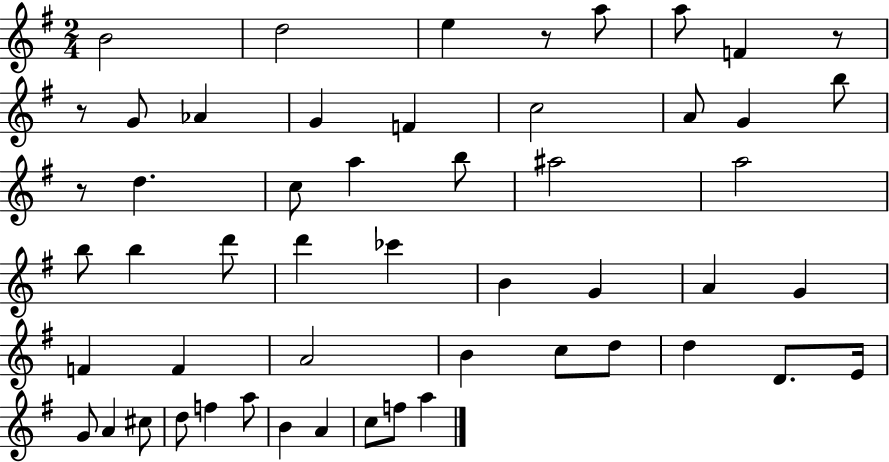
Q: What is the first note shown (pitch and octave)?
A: B4